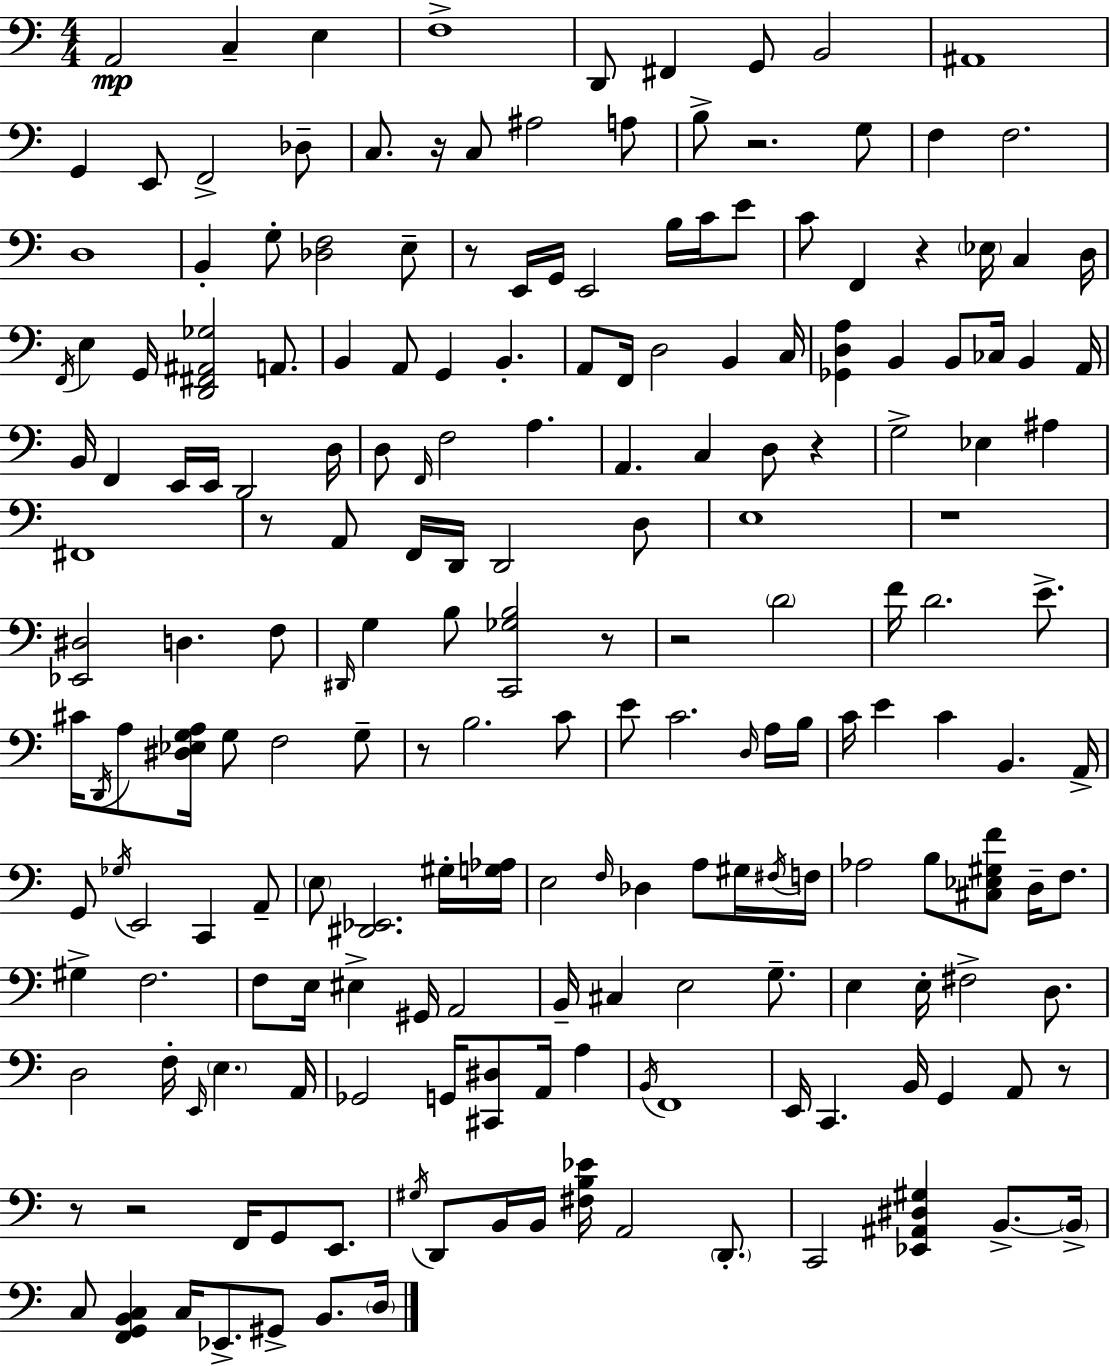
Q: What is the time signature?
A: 4/4